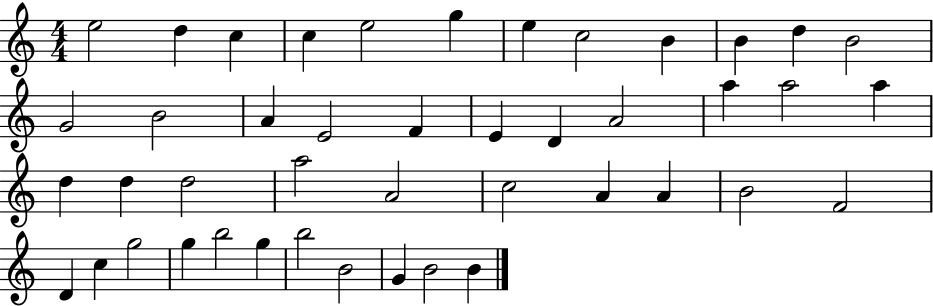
X:1
T:
M:4/4
L:1/8
K:C
e4 d2 c2 | c2 e4 g2 | e2 c4 B2 | B2 d2 B4 |
G4 B4 | A2 E4 F2 | E2 D2 A4 | a2 a4 a2 |
d2 d2 d4 | a4 A4 | c4 A2 A2 | B4 F4 |
D2 c2 g4 | g2 b4 g2 | b4 B4 | G2 B4 B2 |]